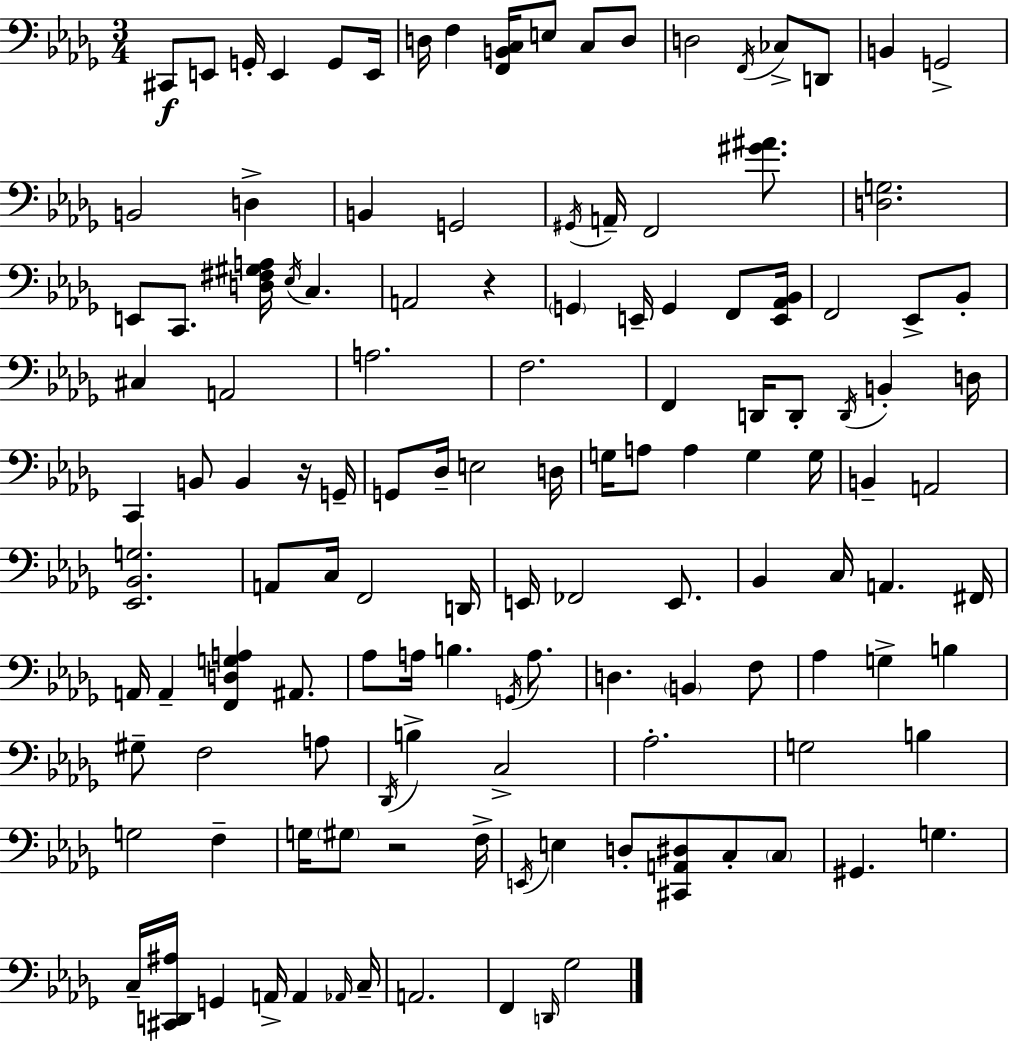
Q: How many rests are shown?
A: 3